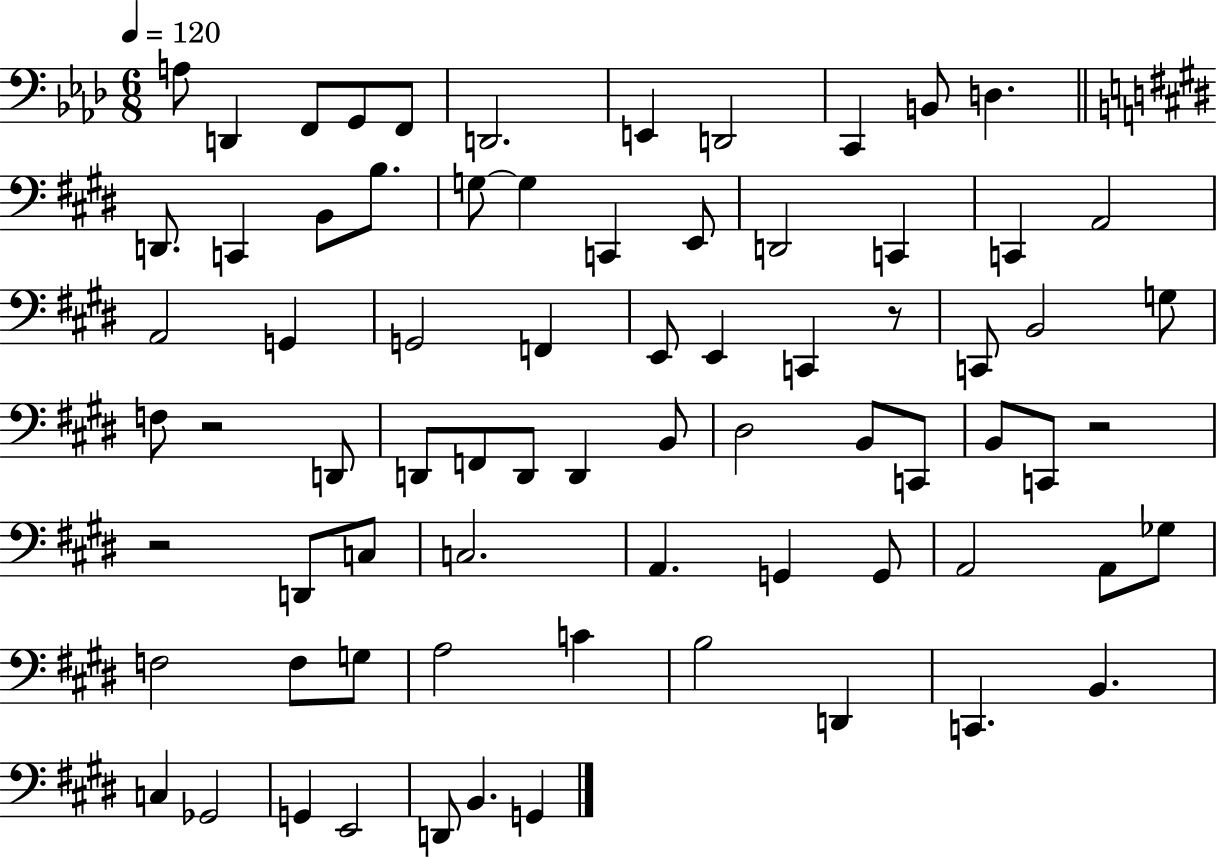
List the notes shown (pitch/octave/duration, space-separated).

A3/e D2/q F2/e G2/e F2/e D2/h. E2/q D2/h C2/q B2/e D3/q. D2/e. C2/q B2/e B3/e. G3/e G3/q C2/q E2/e D2/h C2/q C2/q A2/h A2/h G2/q G2/h F2/q E2/e E2/q C2/q R/e C2/e B2/h G3/e F3/e R/h D2/e D2/e F2/e D2/e D2/q B2/e D#3/h B2/e C2/e B2/e C2/e R/h R/h D2/e C3/e C3/h. A2/q. G2/q G2/e A2/h A2/e Gb3/e F3/h F3/e G3/e A3/h C4/q B3/h D2/q C2/q. B2/q. C3/q Gb2/h G2/q E2/h D2/e B2/q. G2/q